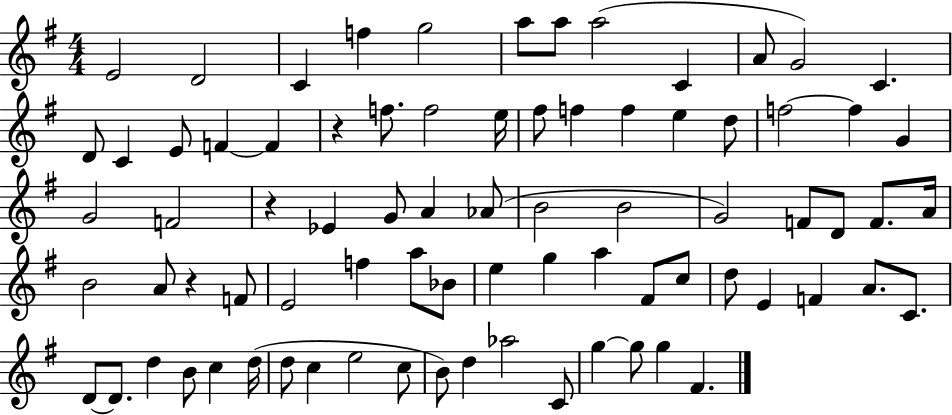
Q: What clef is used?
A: treble